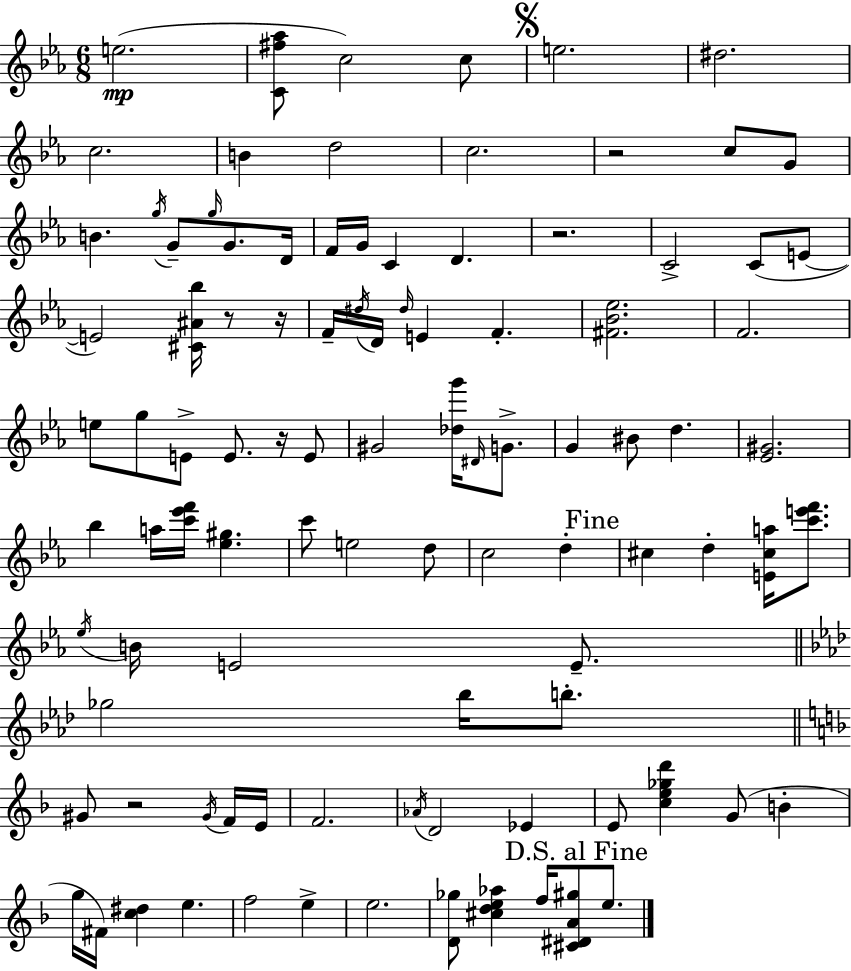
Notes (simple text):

E5/h. [C4,F#5,Ab5]/e C5/h C5/e E5/h. D#5/h. C5/h. B4/q D5/h C5/h. R/h C5/e G4/e B4/q. {G5/s} G4/e {G5/s} G4/e. D4/s F4/s G4/s C4/q D4/q. R/h. C4/h C4/e E4/e E4/h [C#4,A#4,Bb5]/s R/e R/s F4/s {D#5/s} D4/s {D#5/s} E4/q F4/q. [F#4,Bb4,Eb5]/h. F4/h. E5/e G5/e E4/e E4/e. R/s E4/e G#4/h [Db5,G6]/s {D#4/s} G4/e. G4/q B#4/e D5/q. [Eb4,G#4]/h. Bb5/q A5/s [C6,Eb6,F6]/s [Eb5,G#5]/q. C6/e E5/h D5/e C5/h D5/q C#5/q D5/q [E4,C#5,A5]/s [C6,E6,F6]/e. {Eb5/s} B4/s E4/h E4/e. Gb5/h Bb5/s B5/e. G#4/e R/h {G#4/s} F4/s E4/s F4/h. {Ab4/s} D4/h Eb4/q E4/e [C5,E5,Gb5,D6]/q G4/e B4/q G5/s F#4/s [C5,D#5]/q E5/q. F5/h E5/q E5/h. [D4,Gb5]/e [C#5,D5,E5,Ab5]/q F5/s [C#4,D#4,A4,G#5]/e E5/e.